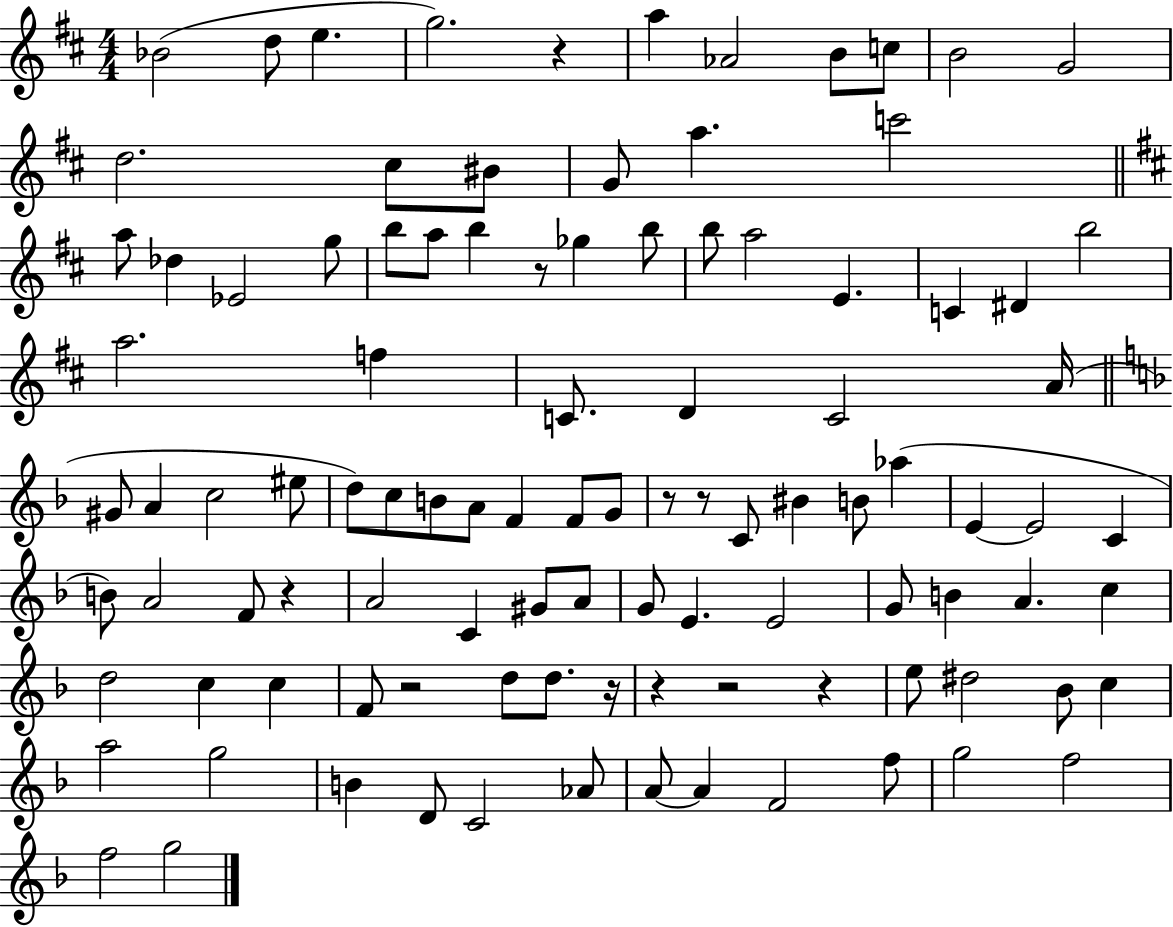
{
  \clef treble
  \numericTimeSignature
  \time 4/4
  \key d \major
  bes'2( d''8 e''4. | g''2.) r4 | a''4 aes'2 b'8 c''8 | b'2 g'2 | \break d''2. cis''8 bis'8 | g'8 a''4. c'''2 | \bar "||" \break \key b \minor a''8 des''4 ees'2 g''8 | b''8 a''8 b''4 r8 ges''4 b''8 | b''8 a''2 e'4. | c'4 dis'4 b''2 | \break a''2. f''4 | c'8. d'4 c'2 a'16( | \bar "||" \break \key f \major gis'8 a'4 c''2 eis''8 | d''8) c''8 b'8 a'8 f'4 f'8 g'8 | r8 r8 c'8 bis'4 b'8 aes''4( | e'4~ e'2 c'4 | \break b'8) a'2 f'8 r4 | a'2 c'4 gis'8 a'8 | g'8 e'4. e'2 | g'8 b'4 a'4. c''4 | \break d''2 c''4 c''4 | f'8 r2 d''8 d''8. r16 | r4 r2 r4 | e''8 dis''2 bes'8 c''4 | \break a''2 g''2 | b'4 d'8 c'2 aes'8 | a'8~ a'4 f'2 f''8 | g''2 f''2 | \break f''2 g''2 | \bar "|."
}